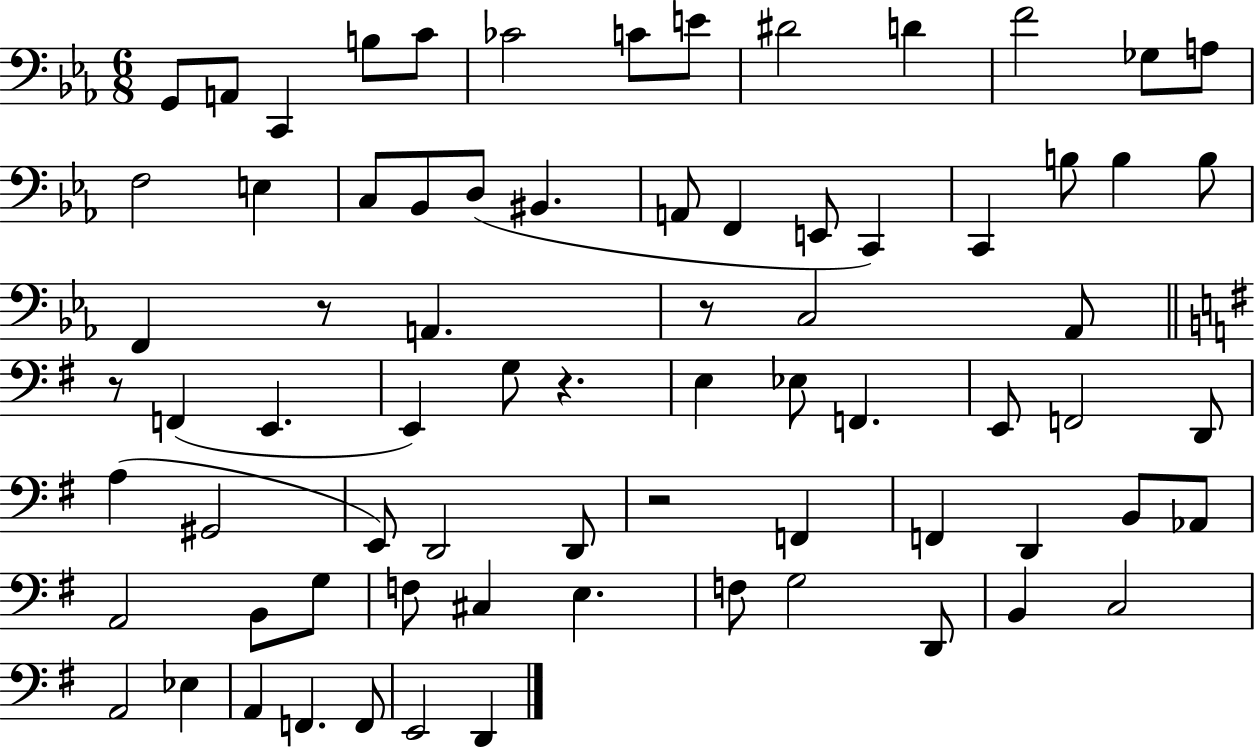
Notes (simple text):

G2/e A2/e C2/q B3/e C4/e Cb4/h C4/e E4/e D#4/h D4/q F4/h Gb3/e A3/e F3/h E3/q C3/e Bb2/e D3/e B#2/q. A2/e F2/q E2/e C2/q C2/q B3/e B3/q B3/e F2/q R/e A2/q. R/e C3/h Ab2/e R/e F2/q E2/q. E2/q G3/e R/q. E3/q Eb3/e F2/q. E2/e F2/h D2/e A3/q G#2/h E2/e D2/h D2/e R/h F2/q F2/q D2/q B2/e Ab2/e A2/h B2/e G3/e F3/e C#3/q E3/q. F3/e G3/h D2/e B2/q C3/h A2/h Eb3/q A2/q F2/q. F2/e E2/h D2/q